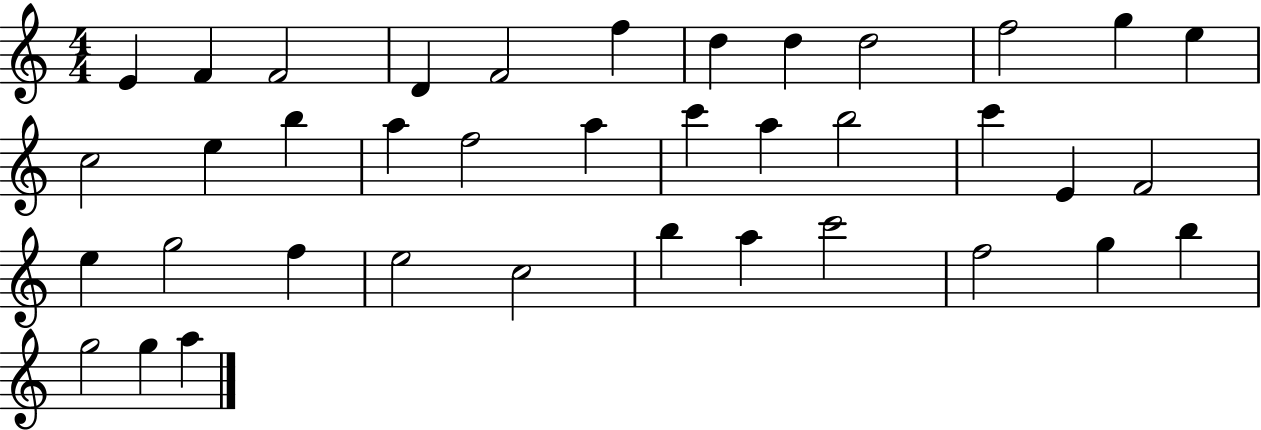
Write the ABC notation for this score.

X:1
T:
M:4/4
L:1/8
K:C
E2 F2 F4 | D2 F4 f2 | d2 d2 d4 | f4 g2 e2 |
c4 e2 b2 | a2 f4 a2 | c'2 a2 b4 | c'2 E2 F4 |
e2 g4 f2 | e4 c4 | b2 a2 c'4 | f4 g2 b2 |
g4 g2 a2 |]